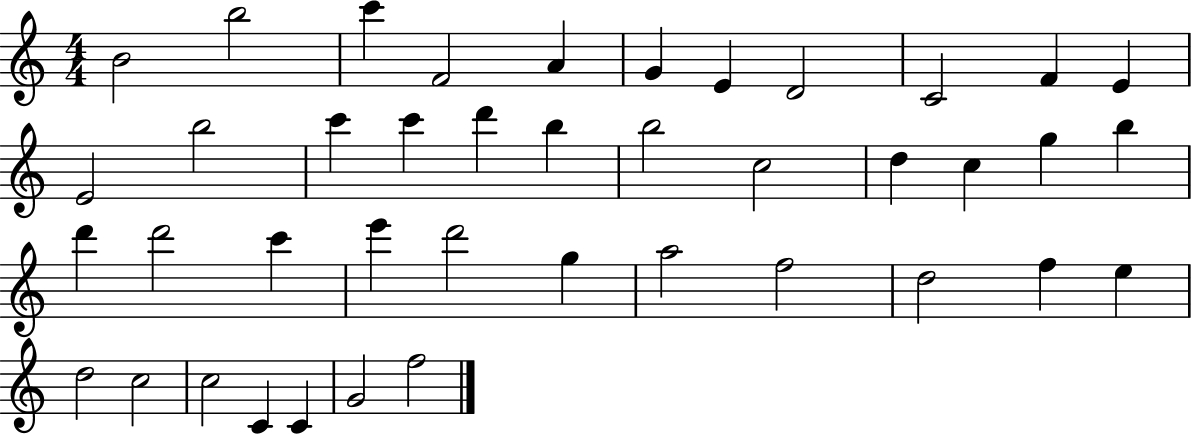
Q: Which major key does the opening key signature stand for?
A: C major